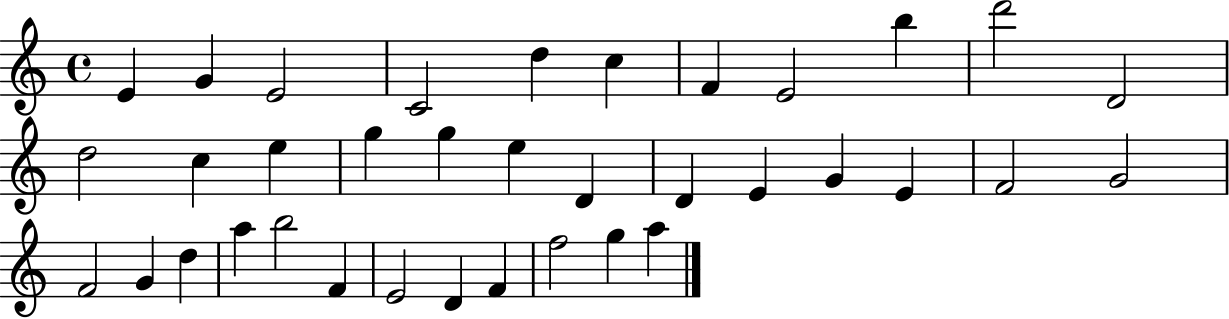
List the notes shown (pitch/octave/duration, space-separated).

E4/q G4/q E4/h C4/h D5/q C5/q F4/q E4/h B5/q D6/h D4/h D5/h C5/q E5/q G5/q G5/q E5/q D4/q D4/q E4/q G4/q E4/q F4/h G4/h F4/h G4/q D5/q A5/q B5/h F4/q E4/h D4/q F4/q F5/h G5/q A5/q